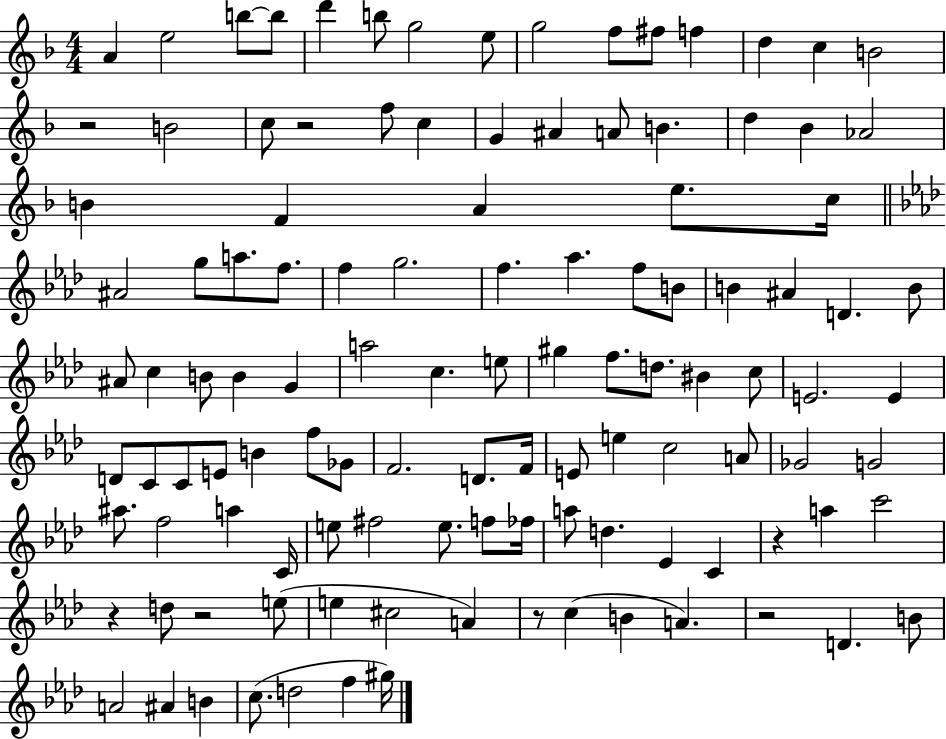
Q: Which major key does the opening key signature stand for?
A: F major